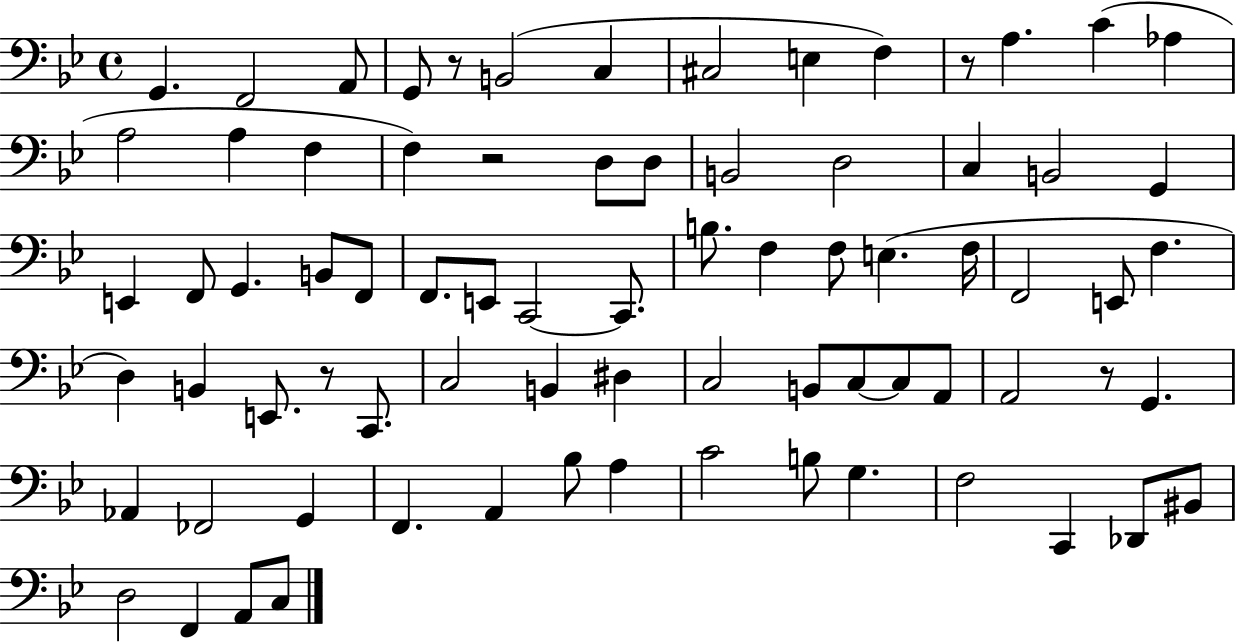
{
  \clef bass
  \time 4/4
  \defaultTimeSignature
  \key bes \major
  g,4. f,2 a,8 | g,8 r8 b,2( c4 | cis2 e4 f4) | r8 a4. c'4( aes4 | \break a2 a4 f4 | f4) r2 d8 d8 | b,2 d2 | c4 b,2 g,4 | \break e,4 f,8 g,4. b,8 f,8 | f,8. e,8 c,2~ c,8. | b8. f4 f8 e4.( f16 | f,2 e,8 f4. | \break d4) b,4 e,8. r8 c,8. | c2 b,4 dis4 | c2 b,8 c8~ c8 a,8 | a,2 r8 g,4. | \break aes,4 fes,2 g,4 | f,4. a,4 bes8 a4 | c'2 b8 g4. | f2 c,4 des,8 bis,8 | \break d2 f,4 a,8 c8 | \bar "|."
}